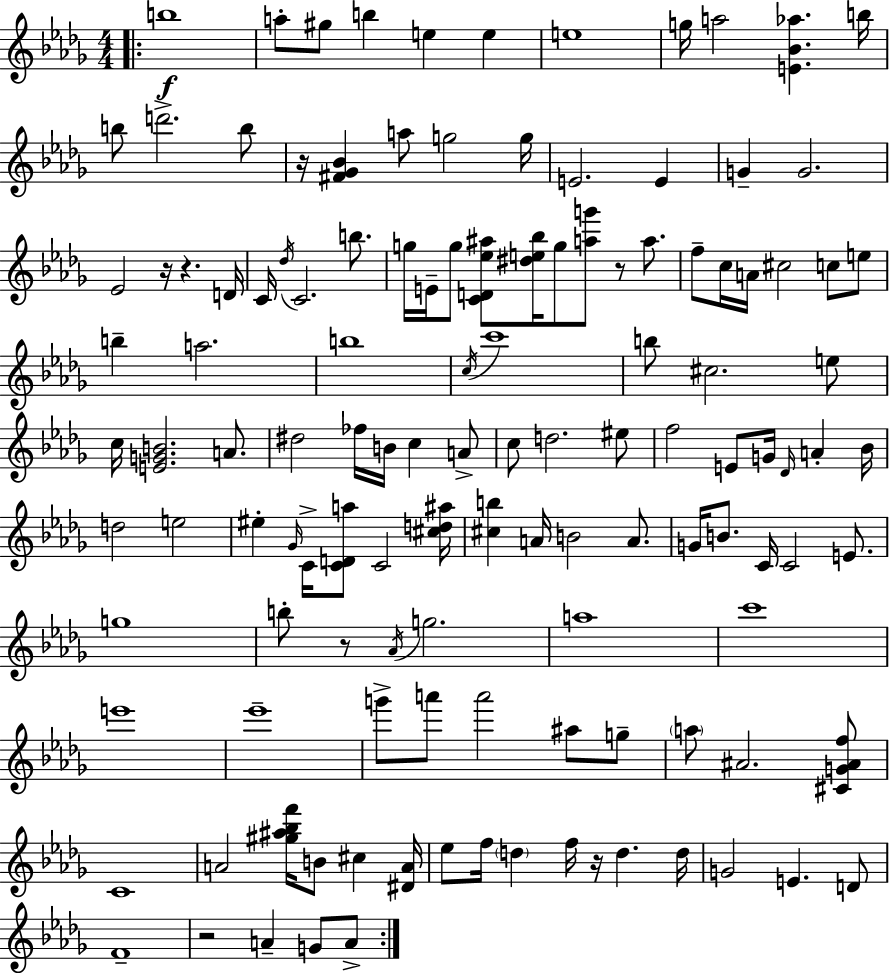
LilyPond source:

{
  \clef treble
  \numericTimeSignature
  \time 4/4
  \key bes \minor
  \repeat volta 2 { \bar ".|:" b''1\f | a''8-. gis''8 b''4 e''4 e''4 | e''1 | g''16 a''2 <e' bes' aes''>4. b''16 | \break b''8 d'''2.-> b''8 | r16 <fis' ges' bes'>4 a''8 g''2 g''16 | e'2. e'4 | g'4-- g'2. | \break ees'2 r16 r4. d'16 | c'16 \acciaccatura { des''16 } c'2. b''8. | g''16 e'16-- g''8 <c' d' ees'' ais''>8 <dis'' e'' bes''>16 g''8 <a'' g'''>8 r8 a''8. | f''8-- c''16 a'16 cis''2 c''8 e''8 | \break b''4-- a''2. | b''1 | \acciaccatura { c''16 } c'''1 | b''8 cis''2. e''8 | \break c''16 <e' g' b'>2. a'8. | dis''2 fes''16 b'16 c''4 a'8-> | c''8 d''2. eis''8 | f''2 e'8 g'16 \grace { des'16 } a'4-. bes'16 | \break d''2 e''2 | eis''4-. \grace { ges'16 } c'16-> <c' d' a''>8 c'2 <cis'' d'' ais''>16 | <cis'' b''>4 a'16 b'2 a'8. | g'16 b'8. c'16 c'2 e'8. | \break g''1 | b''8-. r8 \acciaccatura { aes'16 } g''2. | a''1 | c'''1 | \break e'''1 | ees'''1-- | g'''8-> a'''8 a'''2 ais''8 g''8-- | \parenthesize a''8 ais'2. <cis' g' ais' f''>8 | \break c'1 | a'2 <gis'' ais'' bes'' f'''>16 b'8 cis''4 <dis' a'>16 | ees''8 f''16 \parenthesize d''4 f''16 r16 d''4. d''16 | g'2 e'4. d'8 | \break f'1-- | r2 a'4-- g'8 a'8-> | }
}